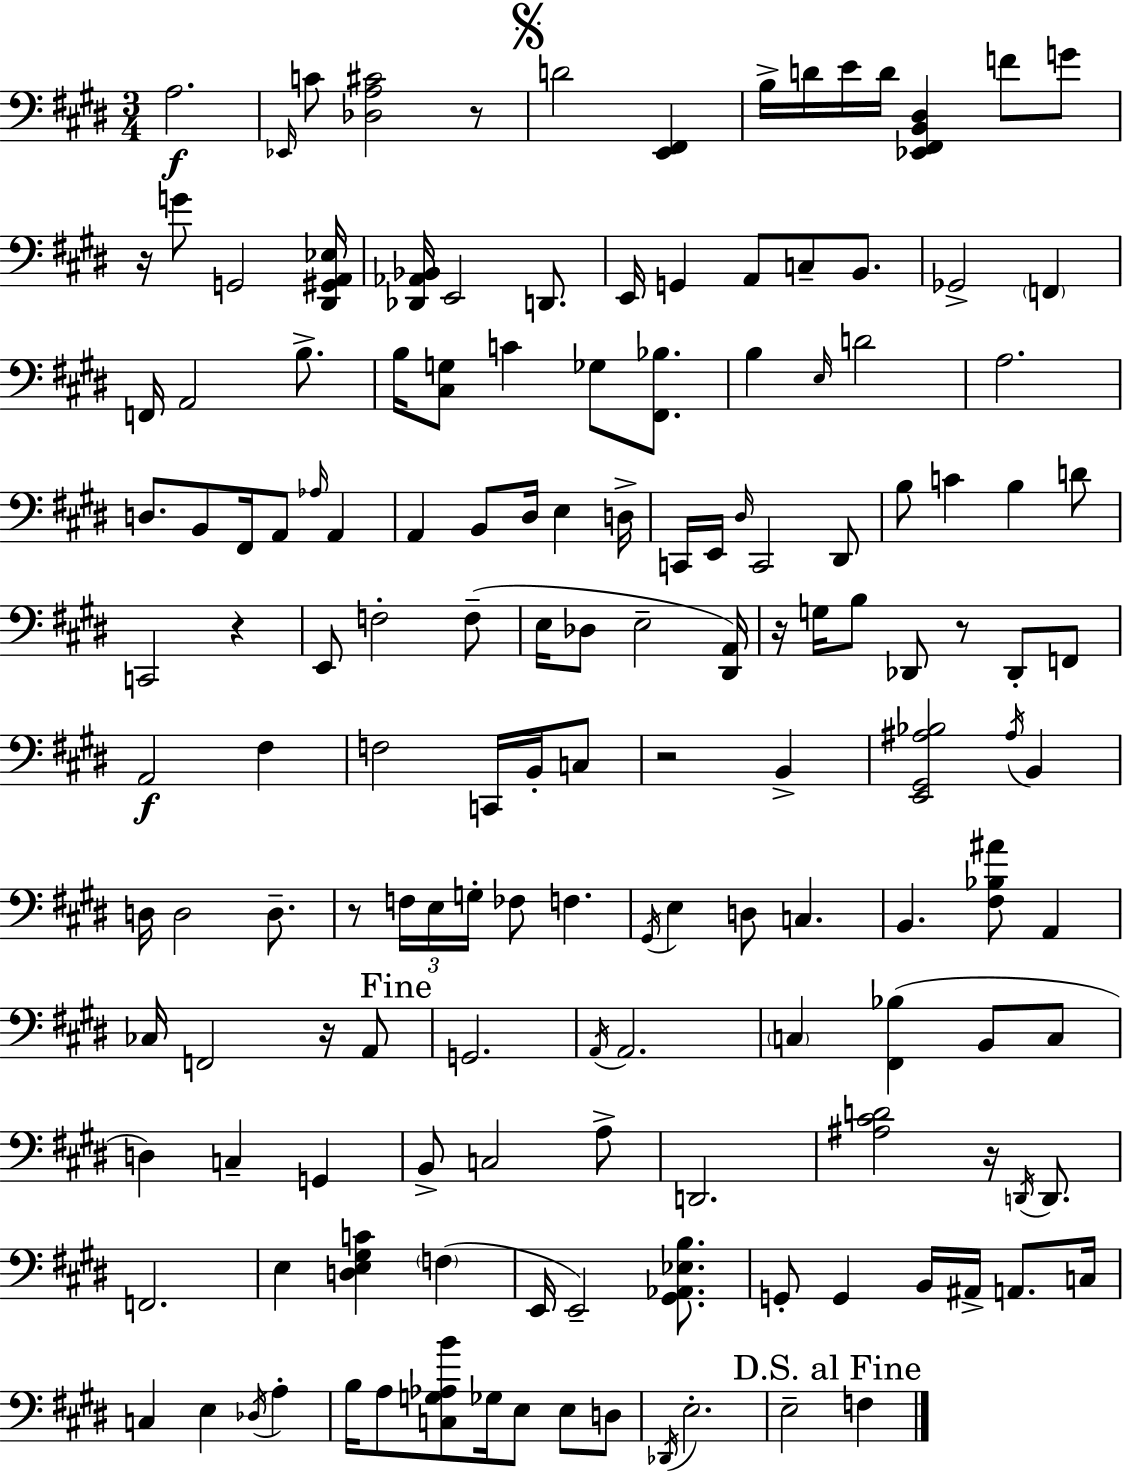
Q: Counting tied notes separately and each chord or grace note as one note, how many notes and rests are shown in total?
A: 153